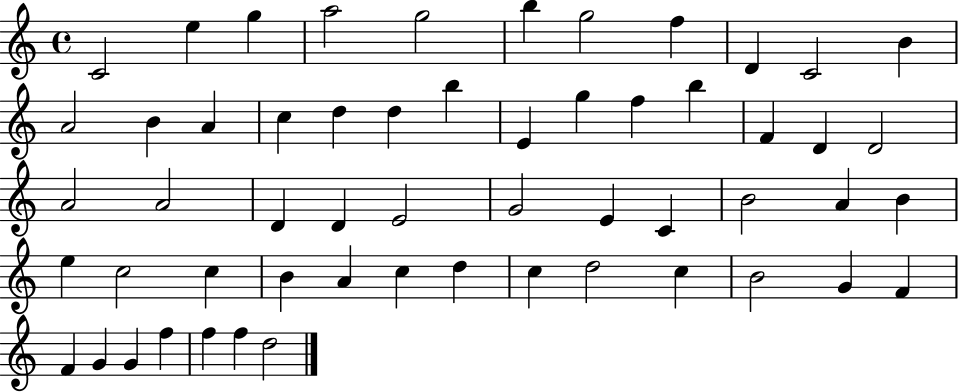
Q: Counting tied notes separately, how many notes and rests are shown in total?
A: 56